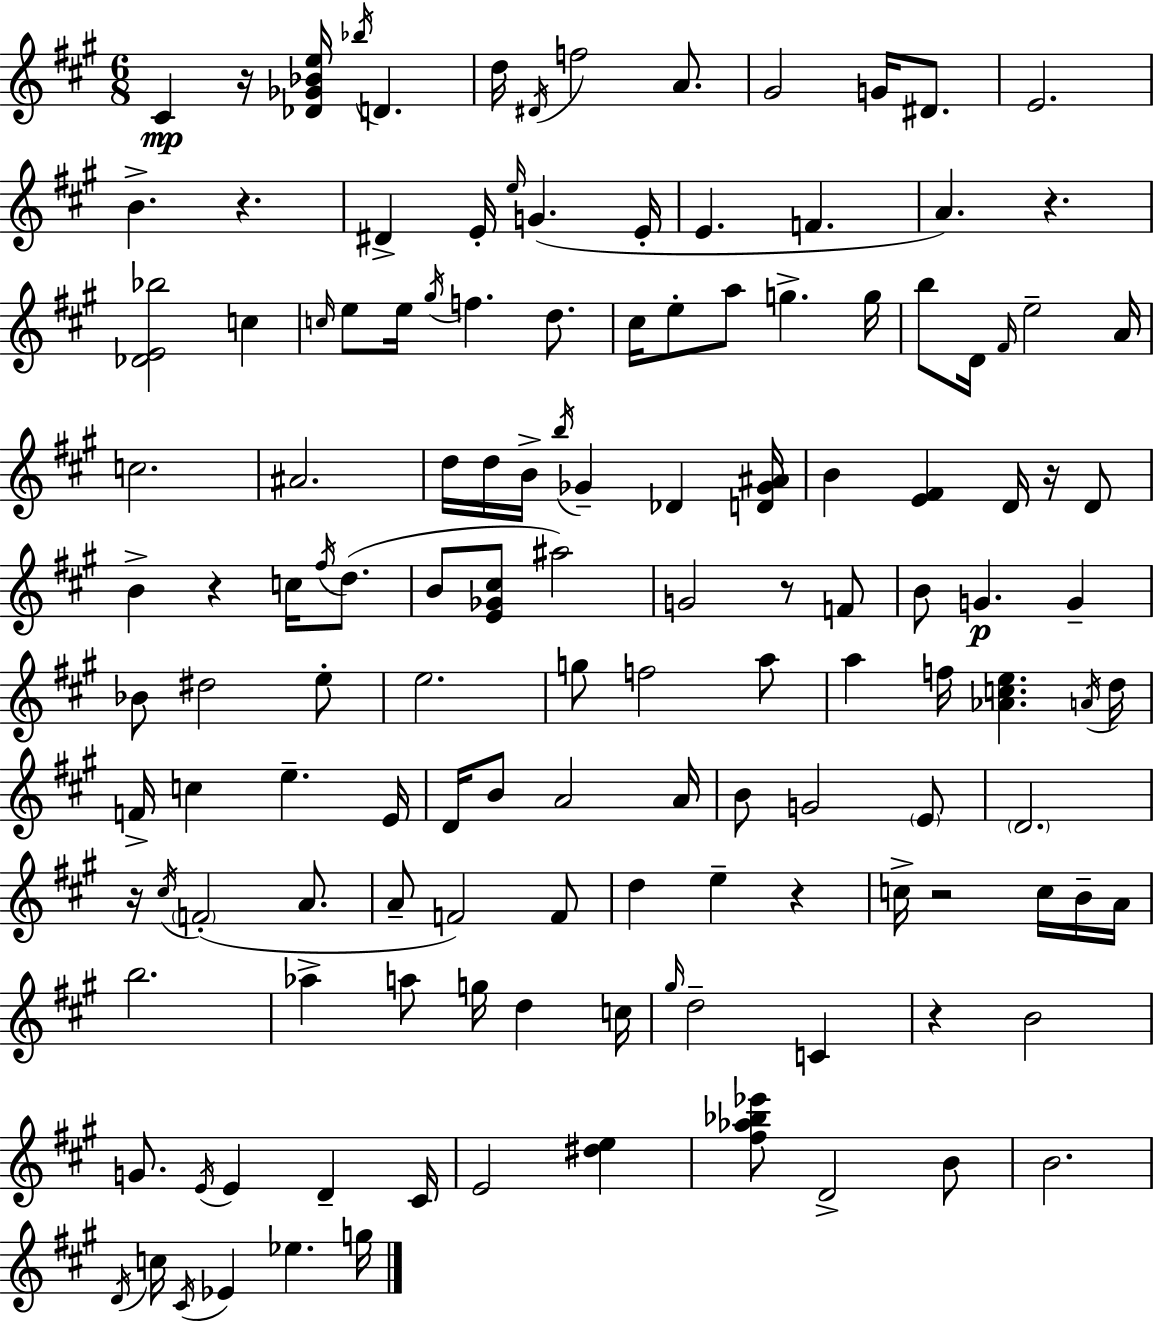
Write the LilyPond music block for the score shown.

{
  \clef treble
  \numericTimeSignature
  \time 6/8
  \key a \major
  cis'4\mp r16 <des' ges' bes' e''>16 \acciaccatura { bes''16 } d'4. | d''16 \acciaccatura { dis'16 } f''2 a'8. | gis'2 g'16 dis'8. | e'2. | \break b'4.-> r4. | dis'4-> e'16-. \grace { e''16 }( g'4. e'16-. | e'4. f'4. | a'4.) r4. | \break <des' e' bes''>2 c''4 | \grace { c''16 } e''8 e''16 \acciaccatura { gis''16 } f''4. d''8. | cis''16 e''8-. a''8 g''4.-> g''16 | b''8 d'16 \grace { fis'16 } e''2-- a'16 | \break c''2. | ais'2. | d''16 d''16 b'16-> \acciaccatura { b''16 } ges'4-- des'4 <d' ges' ais'>16 | b'4 <e' fis'>4 d'16 r16 d'8 | \break b'4-> r4 c''16 \acciaccatura { fis''16 }( d''8. | b'8 <e' ges' cis''>8 ais''2) | g'2 r8 f'8 | b'8 g'4.\p g'4-- | \break bes'8 dis''2 e''8-. | e''2. | g''8 f''2 a''8 | a''4 f''16 <aes' c'' e''>4. \acciaccatura { a'16 } d''16 | \break f'16-> c''4 e''4.-- e'16 | d'16 b'8 a'2 a'16 | b'8 g'2 \parenthesize e'8 | \parenthesize d'2. | \break r16 \acciaccatura { cis''16 }( \parenthesize f'2-. a'8. | a'8-- f'2) f'8 | d''4 e''4-- r4 | c''16-> r2 c''16 b'16-- a'16 | \break b''2. | aes''4-> a''8 g''16 d''4 c''16 | \grace { gis''16 } d''2-- c'4 | r4 b'2 | \break g'8. \acciaccatura { e'16 } e'4 d'4-- cis'16 | e'2 <dis'' e''>4 | <fis'' aes'' bes'' ees'''>8 d'2-> b'8 | b'2. | \break \acciaccatura { d'16 } c''16 \acciaccatura { cis'16 } ees'4 ees''4. g''16 | \bar "|."
}